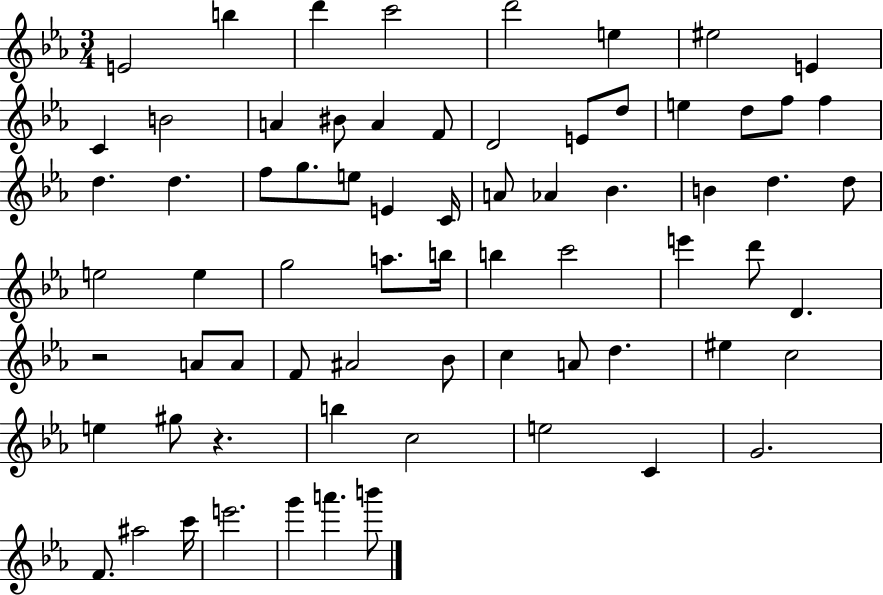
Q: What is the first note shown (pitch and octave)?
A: E4